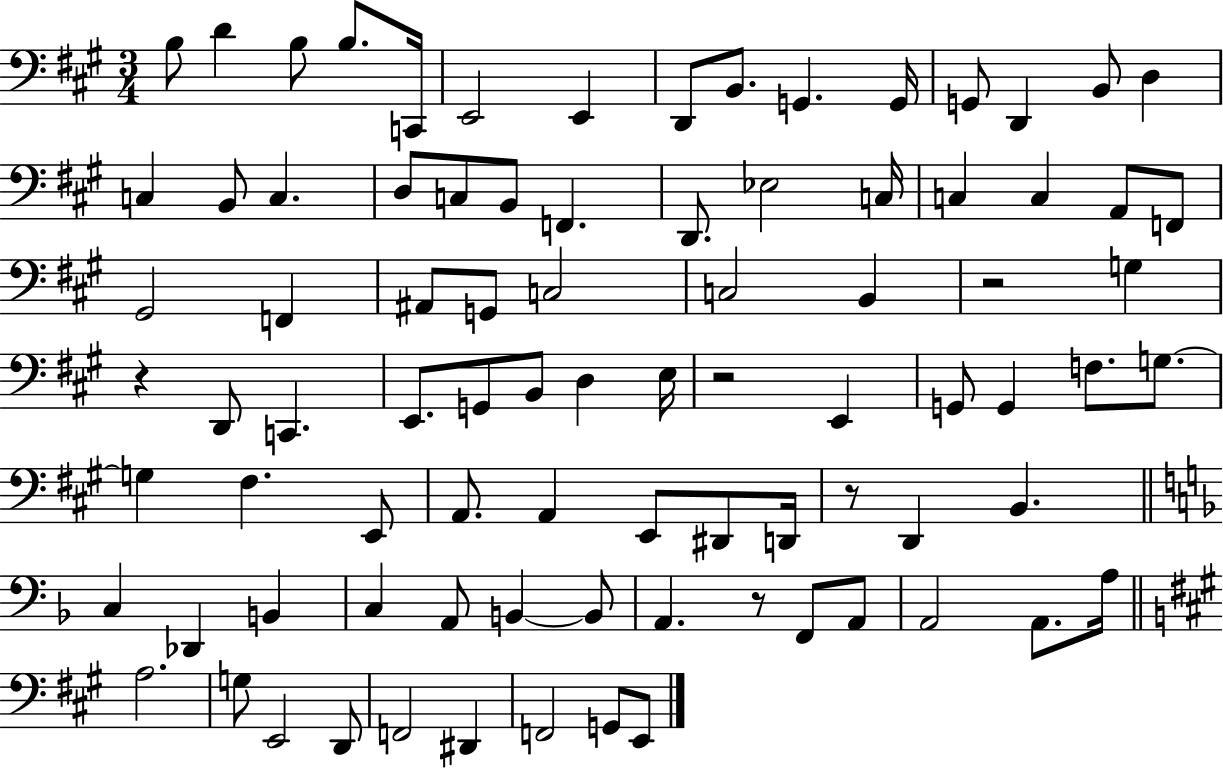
B3/e D4/q B3/e B3/e. C2/s E2/h E2/q D2/e B2/e. G2/q. G2/s G2/e D2/q B2/e D3/q C3/q B2/e C3/q. D3/e C3/e B2/e F2/q. D2/e. Eb3/h C3/s C3/q C3/q A2/e F2/e G#2/h F2/q A#2/e G2/e C3/h C3/h B2/q R/h G3/q R/q D2/e C2/q. E2/e. G2/e B2/e D3/q E3/s R/h E2/q G2/e G2/q F3/e. G3/e. G3/q F#3/q. E2/e A2/e. A2/q E2/e D#2/e D2/s R/e D2/q B2/q. C3/q Db2/q B2/q C3/q A2/e B2/q B2/e A2/q. R/e F2/e A2/e A2/h A2/e. A3/s A3/h. G3/e E2/h D2/e F2/h D#2/q F2/h G2/e E2/e